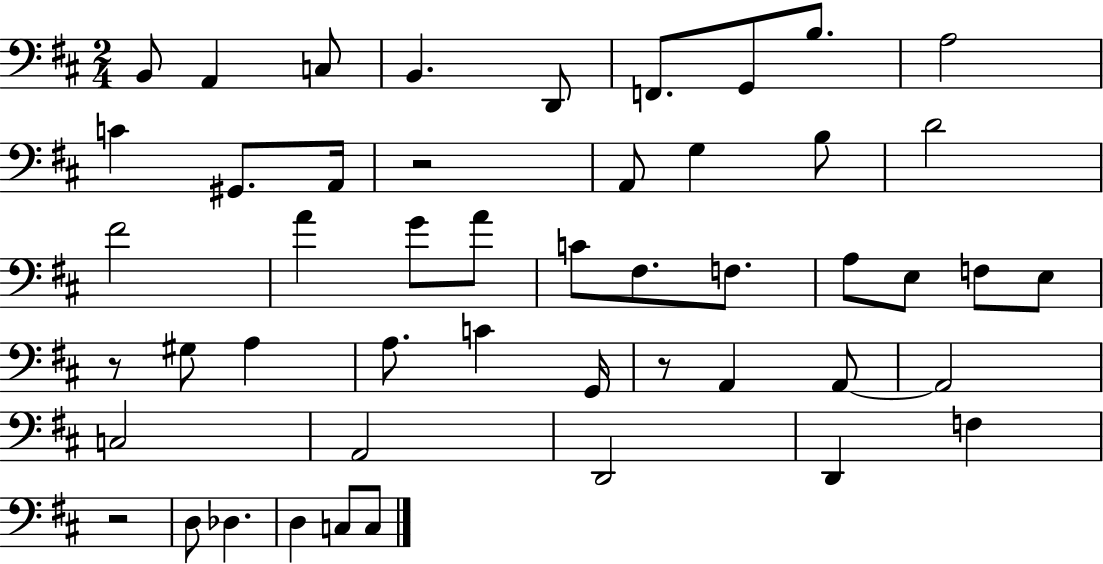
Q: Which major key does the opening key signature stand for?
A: D major